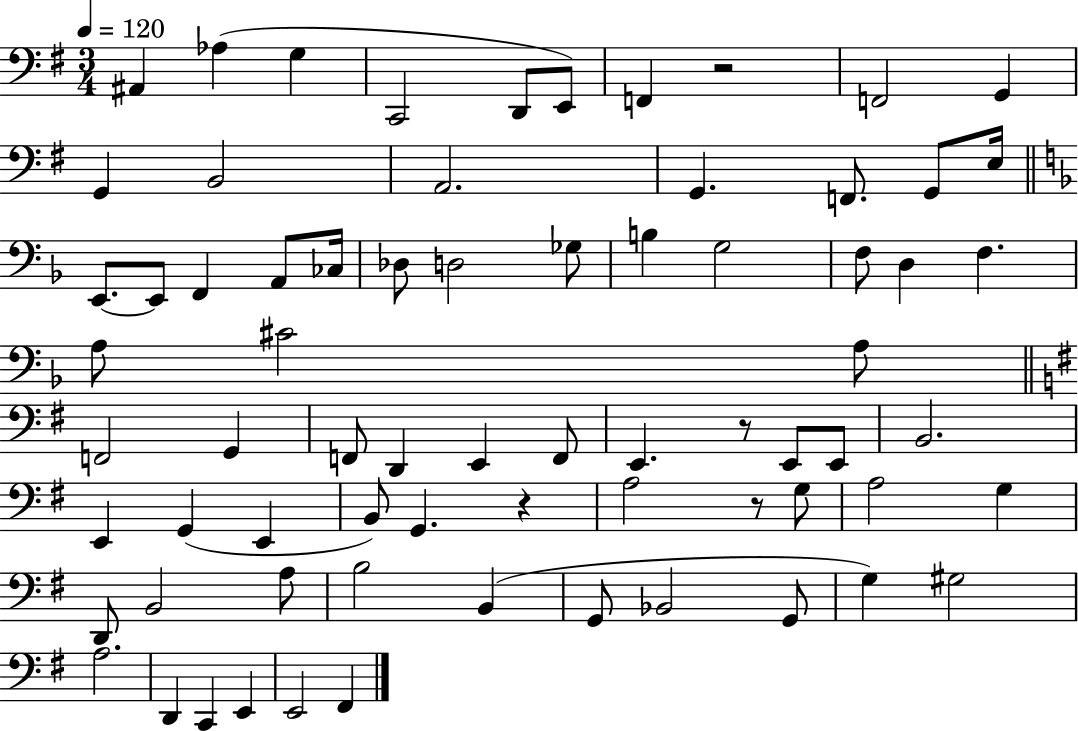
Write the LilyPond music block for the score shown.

{
  \clef bass
  \numericTimeSignature
  \time 3/4
  \key g \major
  \tempo 4 = 120
  ais,4 aes4( g4 | c,2 d,8 e,8) | f,4 r2 | f,2 g,4 | \break g,4 b,2 | a,2. | g,4. f,8. g,8 e16 | \bar "||" \break \key f \major e,8.~ e,8 f,4 a,8 ces16 | des8 d2 ges8 | b4 g2 | f8 d4 f4. | \break a8 cis'2 a8 | \bar "||" \break \key g \major f,2 g,4 | f,8 d,4 e,4 f,8 | e,4. r8 e,8 e,8 | b,2. | \break e,4 g,4( e,4 | b,8) g,4. r4 | a2 r8 g8 | a2 g4 | \break d,8 b,2 a8 | b2 b,4( | g,8 bes,2 g,8 | g4) gis2 | \break a2. | d,4 c,4 e,4 | e,2 fis,4 | \bar "|."
}